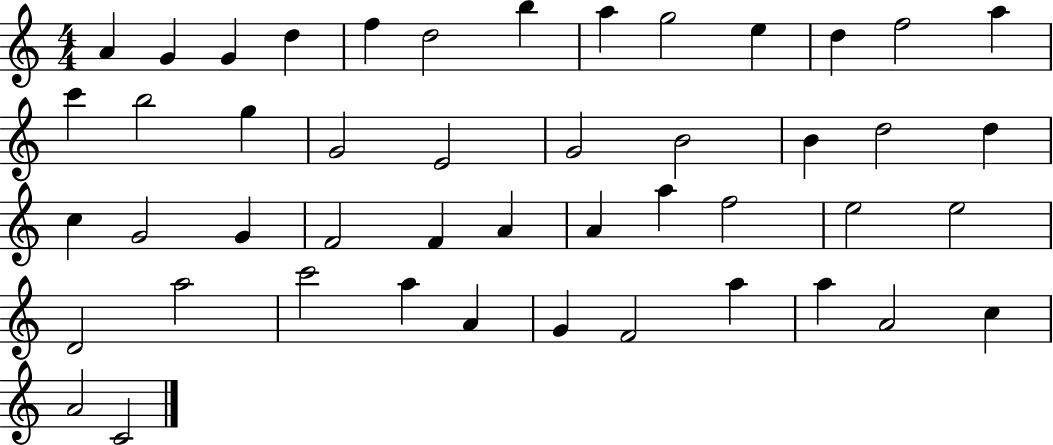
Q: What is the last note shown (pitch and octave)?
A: C4